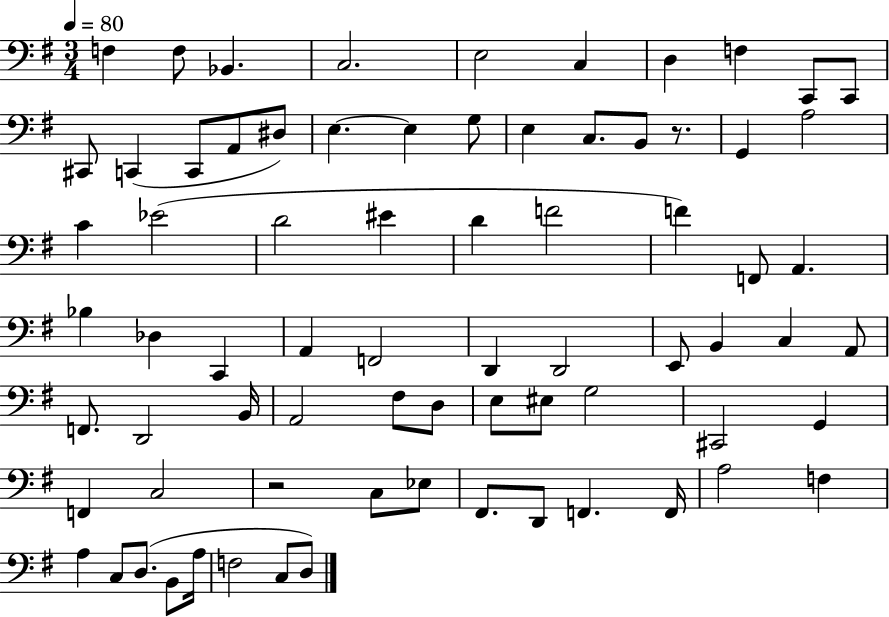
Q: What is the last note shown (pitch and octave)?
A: D3